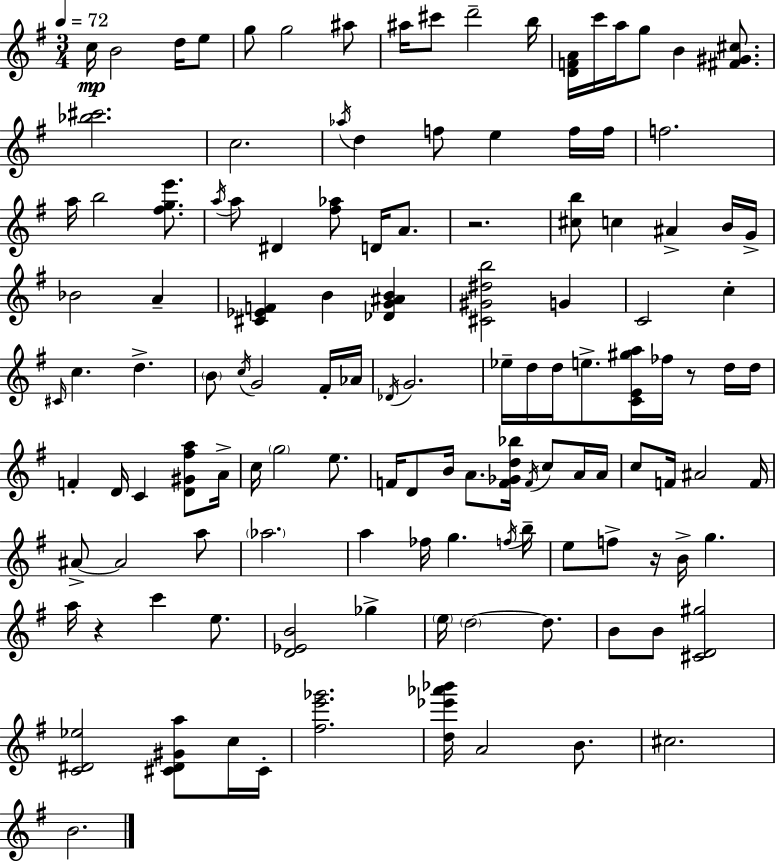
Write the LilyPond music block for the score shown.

{
  \clef treble
  \numericTimeSignature
  \time 3/4
  \key g \major
  \tempo 4 = 72
  c''16\mp b'2 d''16 e''8 | g''8 g''2 ais''8 | ais''16 cis'''8 d'''2-- b''16 | <d' f' a'>16 c'''16 a''16 g''8 b'4 <fis' gis' cis''>8. | \break <bes'' cis'''>2. | c''2. | \acciaccatura { aes''16 } d''4 f''8 e''4 f''16 f''16 | f''2. | \break a''16 b''2 <fis'' g'' e'''>8. | \acciaccatura { a''16 } a''8 dis'4 <fis'' aes''>8 d'16 a'8. | r2. | <cis'' b''>8 c''4 ais'4-> b'16 g'16-> | \break bes'2 a'4-- | <cis' ees' f'>4 b'4 <des' g' ais' b'>4 | <cis' gis' dis'' b''>2 g'4 | c'2 c''4-. | \break \grace { cis'16 } c''4. d''4.-> | \parenthesize b'8 \acciaccatura { c''16 } g'2 fis'16-. aes'16 | \acciaccatura { des'16 } g'2. | ees''16-- d''16 d''16 e''8.-> <c' e' gis'' a''>16 fes''16 r8 d''16 d''16 | \break f'4-. d'16 c'4 <d' gis' fis'' a''>8 a'16-> | c''16 \parenthesize g''2 e''8. | f'16 d'8 b'16 a'8. <f' ges' d'' bes''>16 \acciaccatura { f'16 } c''8 a'16 a'16 | c''8 f'16 ais'2 f'16 | \break ais'8->~ ais'2 a''8 | \parenthesize aes''2. | a''4 fes''16 g''4. \acciaccatura { f''16 } b''16-- | e''8 f''8-> r16 b'16-> g''4. | \break a''16 r4 c'''4 e''8. | <d' ees' b'>2 ges''4-> | \parenthesize e''16 \parenthesize d''2~ d''8. | b'8 b'8 <cis' d' gis''>2 | \break <c' dis' ees''>2 <cis' dis' gis' a''>8 c''16 cis'16-. | <fis'' e''' ges'''>2. | <d'' ees''' aes''' bes'''>16 a'2 b'8. | cis''2. | \break b'2. | \bar "|."
}